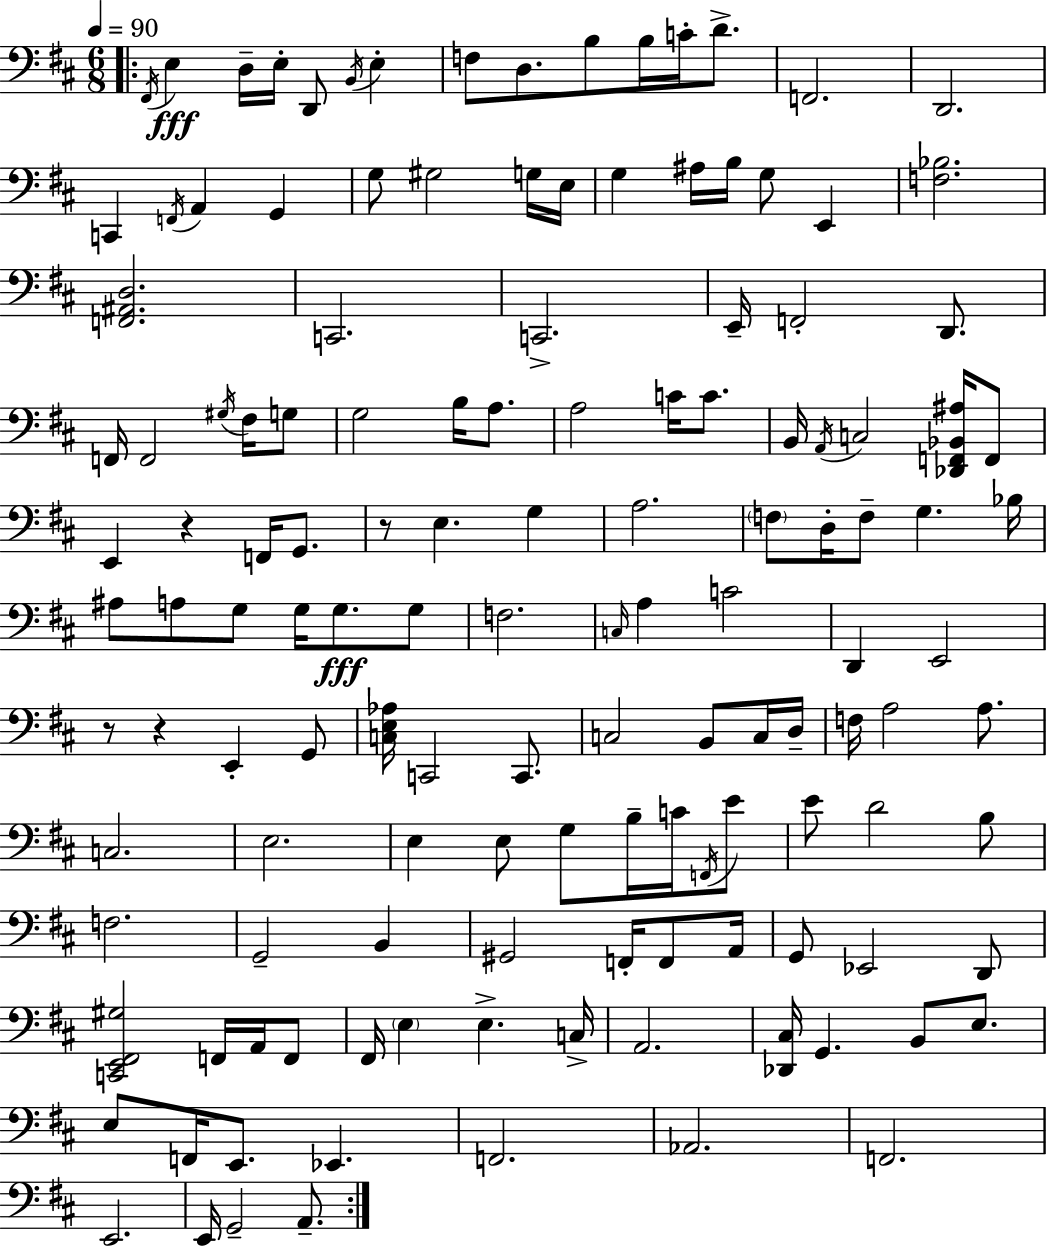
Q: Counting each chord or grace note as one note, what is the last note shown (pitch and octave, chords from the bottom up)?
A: A2